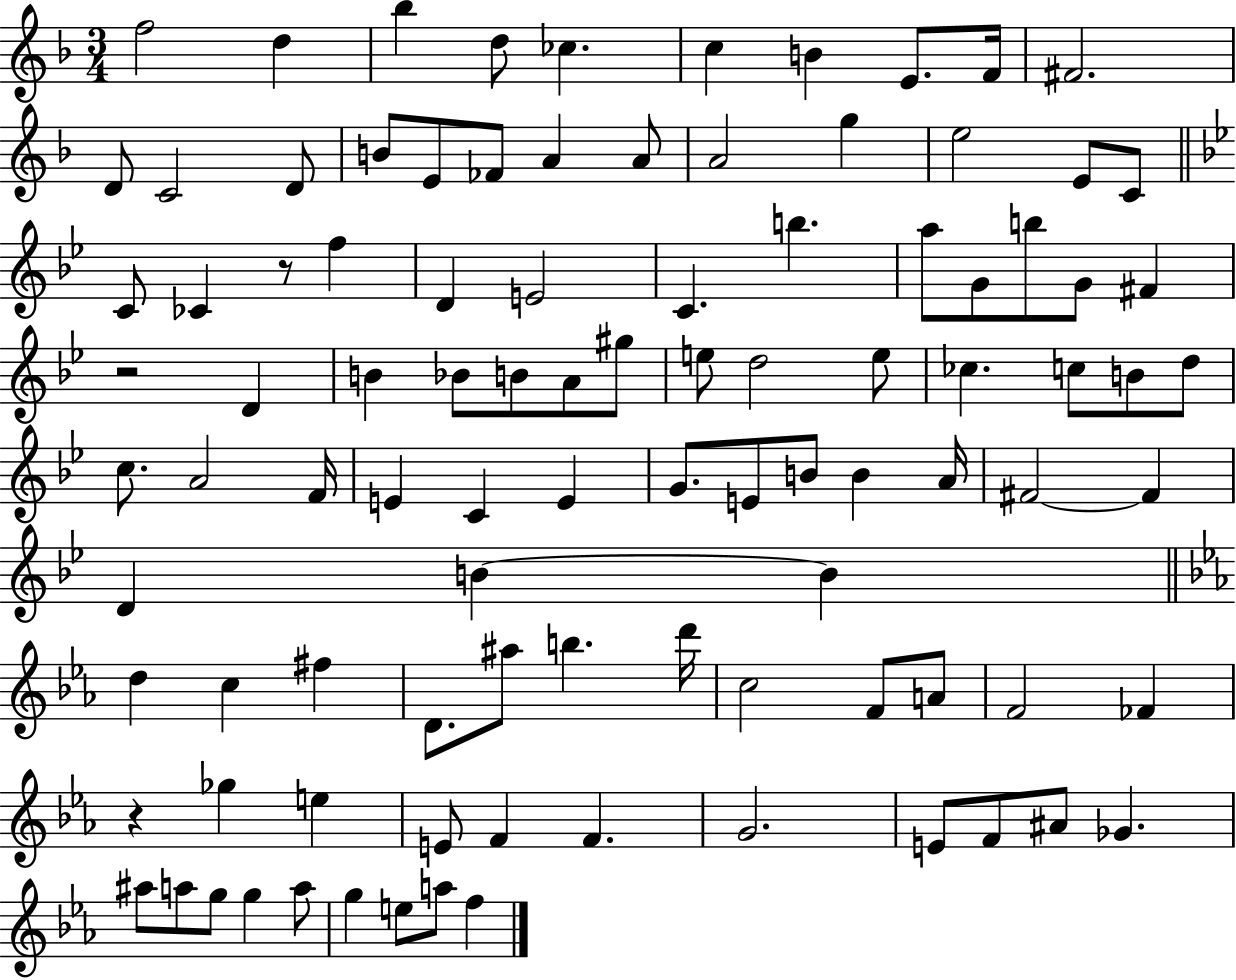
{
  \clef treble
  \numericTimeSignature
  \time 3/4
  \key f \major
  f''2 d''4 | bes''4 d''8 ces''4. | c''4 b'4 e'8. f'16 | fis'2. | \break d'8 c'2 d'8 | b'8 e'8 fes'8 a'4 a'8 | a'2 g''4 | e''2 e'8 c'8 | \break \bar "||" \break \key bes \major c'8 ces'4 r8 f''4 | d'4 e'2 | c'4. b''4. | a''8 g'8 b''8 g'8 fis'4 | \break r2 d'4 | b'4 bes'8 b'8 a'8 gis''8 | e''8 d''2 e''8 | ces''4. c''8 b'8 d''8 | \break c''8. a'2 f'16 | e'4 c'4 e'4 | g'8. e'8 b'8 b'4 a'16 | fis'2~ fis'4 | \break d'4 b'4~ b'4 | \bar "||" \break \key c \minor d''4 c''4 fis''4 | d'8. ais''8 b''4. d'''16 | c''2 f'8 a'8 | f'2 fes'4 | \break r4 ges''4 e''4 | e'8 f'4 f'4. | g'2. | e'8 f'8 ais'8 ges'4. | \break ais''8 a''8 g''8 g''4 a''8 | g''4 e''8 a''8 f''4 | \bar "|."
}